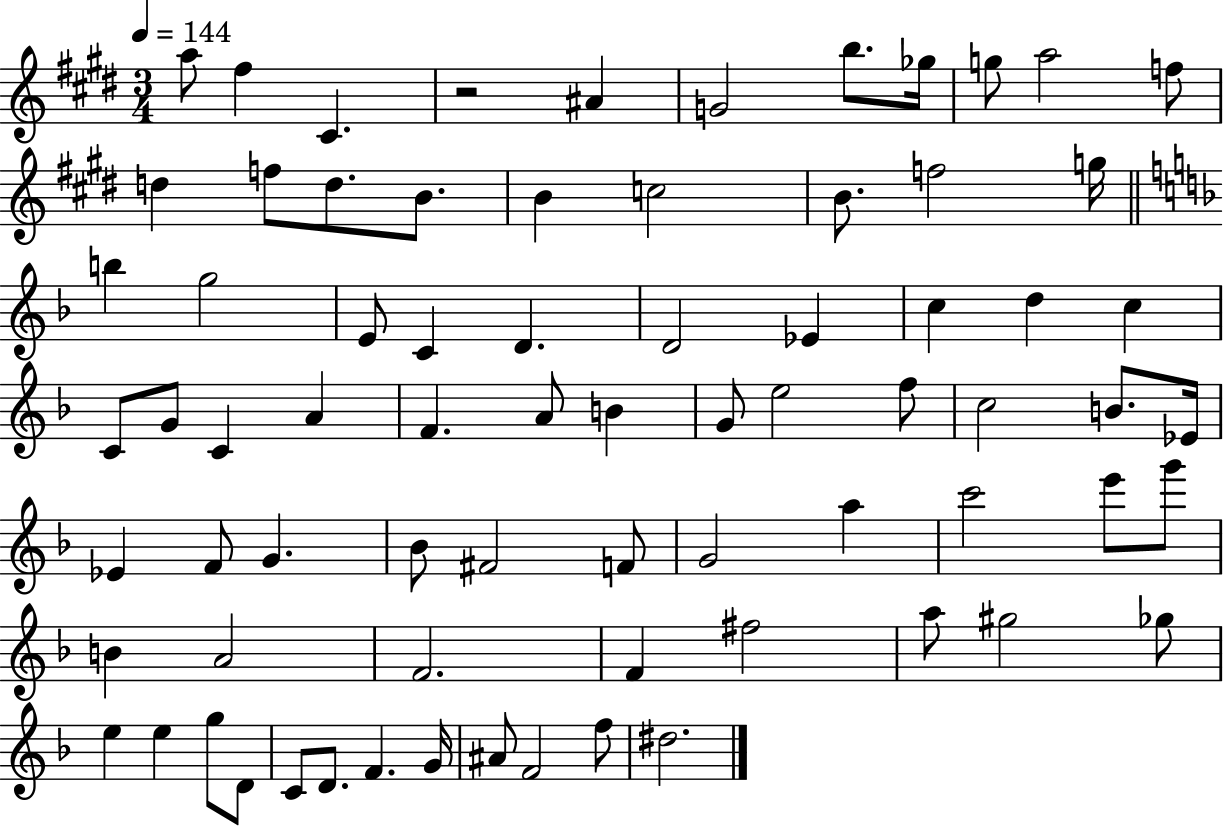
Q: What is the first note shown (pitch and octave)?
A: A5